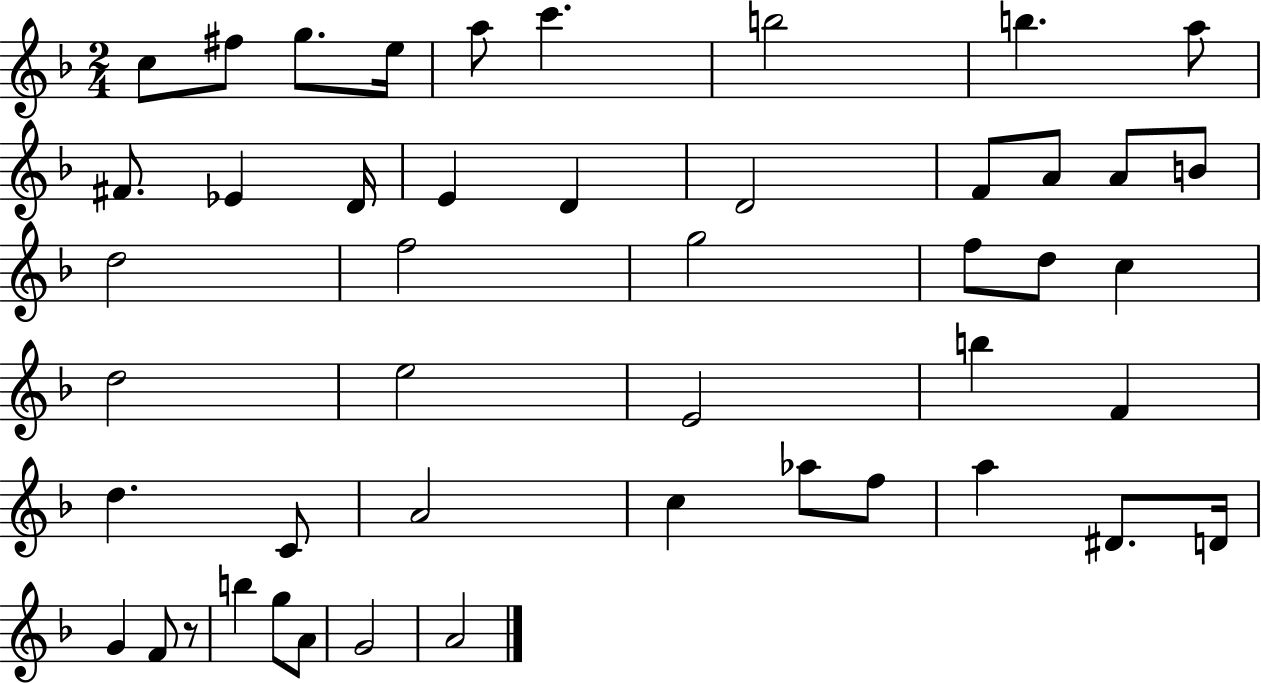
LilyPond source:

{
  \clef treble
  \numericTimeSignature
  \time 2/4
  \key f \major
  c''8 fis''8 g''8. e''16 | a''8 c'''4. | b''2 | b''4. a''8 | \break fis'8. ees'4 d'16 | e'4 d'4 | d'2 | f'8 a'8 a'8 b'8 | \break d''2 | f''2 | g''2 | f''8 d''8 c''4 | \break d''2 | e''2 | e'2 | b''4 f'4 | \break d''4. c'8 | a'2 | c''4 aes''8 f''8 | a''4 dis'8. d'16 | \break g'4 f'8 r8 | b''4 g''8 a'8 | g'2 | a'2 | \break \bar "|."
}